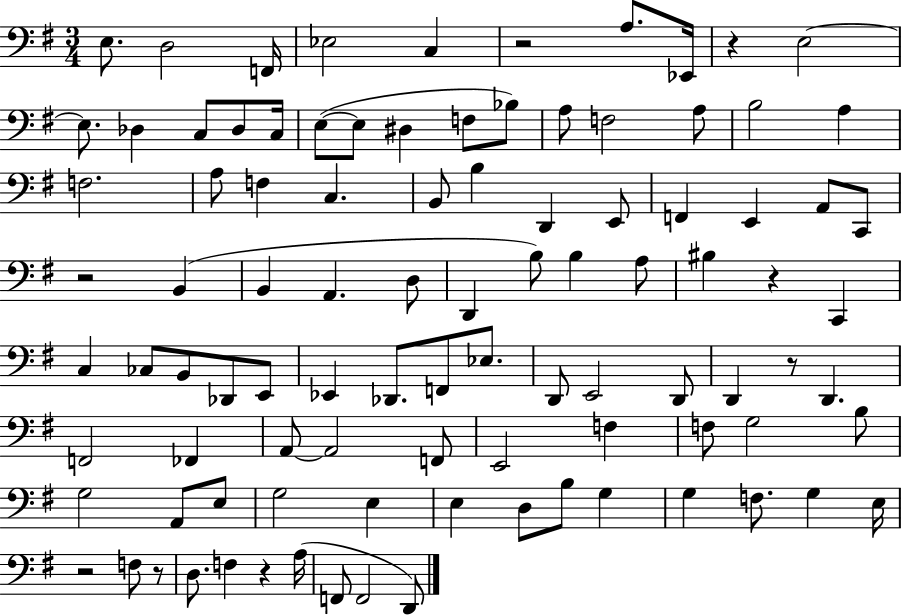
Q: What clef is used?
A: bass